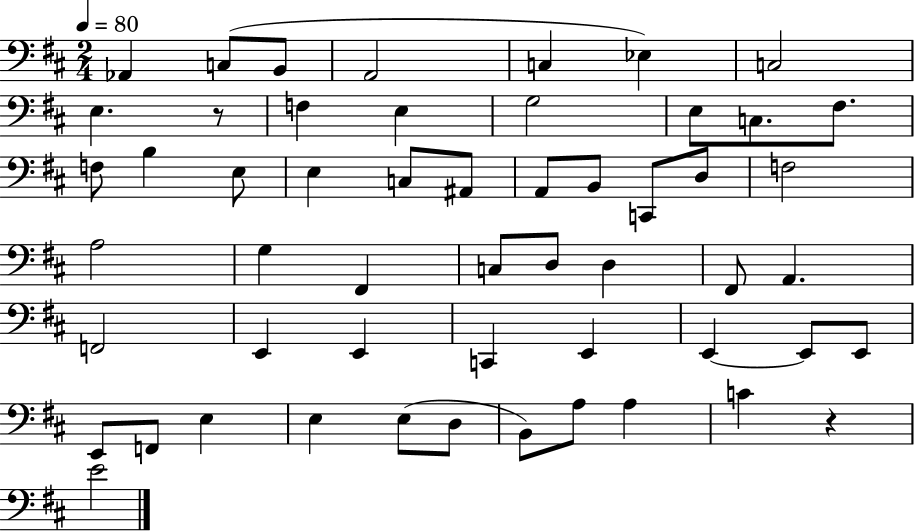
Ab2/q C3/e B2/e A2/h C3/q Eb3/q C3/h E3/q. R/e F3/q E3/q G3/h E3/e C3/e. F#3/e. F3/e B3/q E3/e E3/q C3/e A#2/e A2/e B2/e C2/e D3/e F3/h A3/h G3/q F#2/q C3/e D3/e D3/q F#2/e A2/q. F2/h E2/q E2/q C2/q E2/q E2/q E2/e E2/e E2/e F2/e E3/q E3/q E3/e D3/e B2/e A3/e A3/q C4/q R/q E4/h